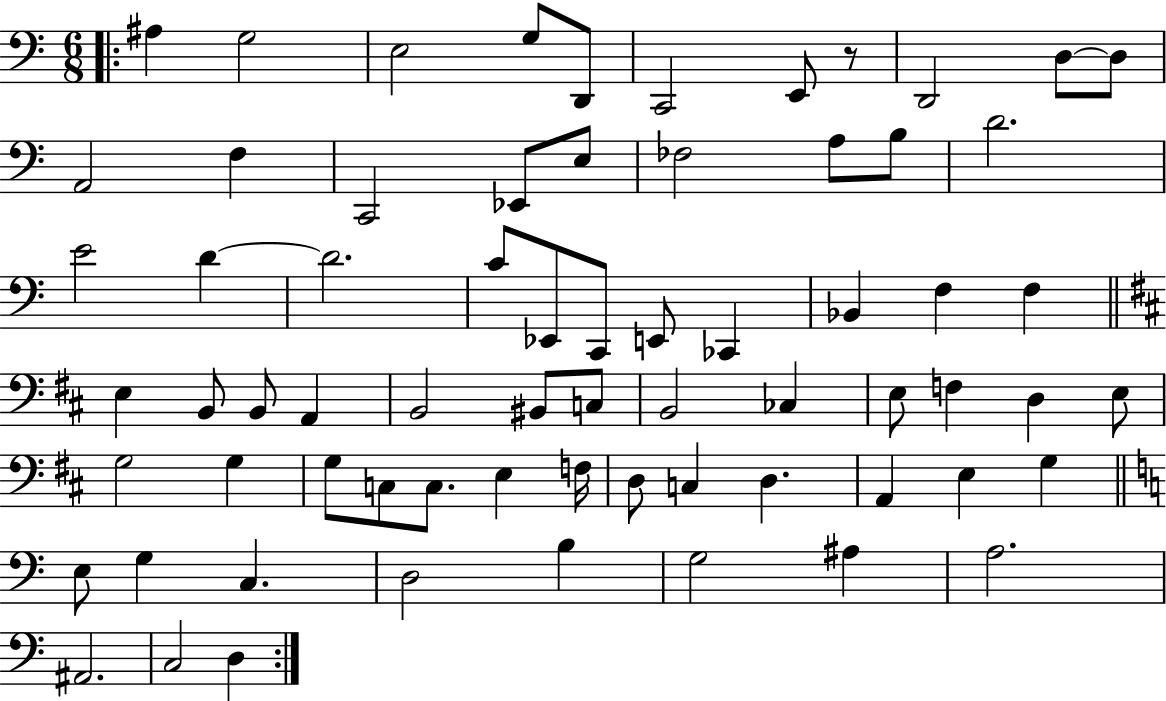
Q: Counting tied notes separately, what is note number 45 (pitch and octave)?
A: G3